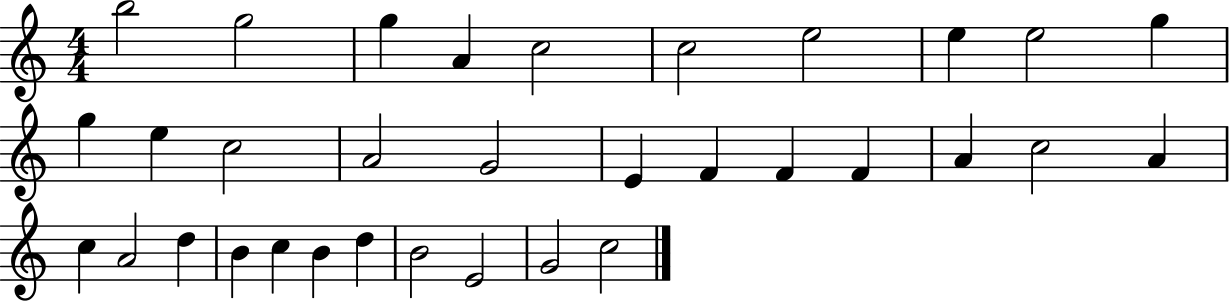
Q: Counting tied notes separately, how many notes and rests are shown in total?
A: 33